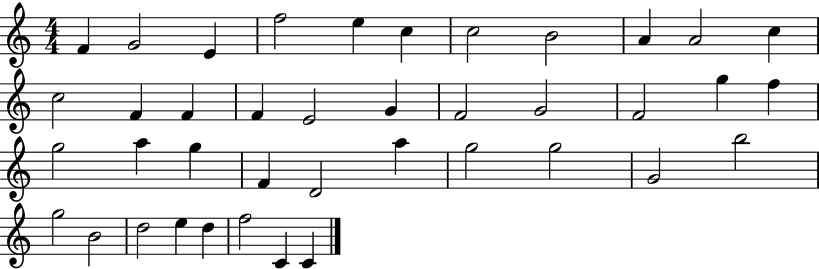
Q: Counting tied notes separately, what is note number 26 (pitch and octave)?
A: F4